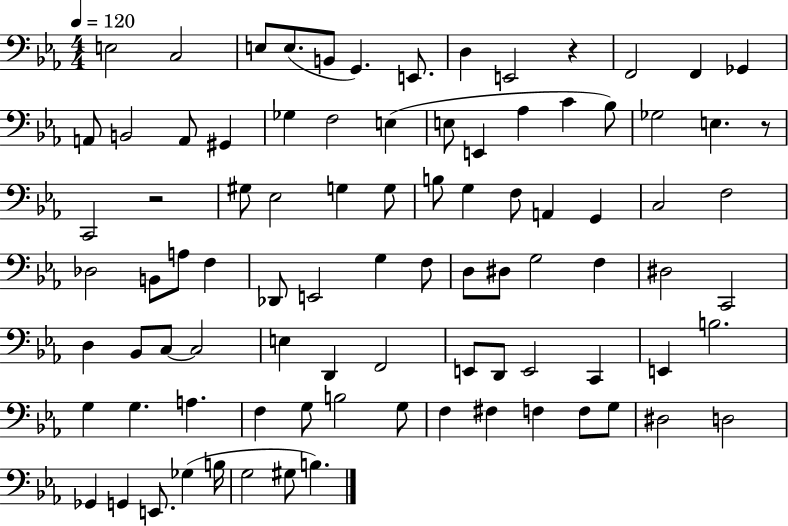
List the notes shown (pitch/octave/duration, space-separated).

E3/h C3/h E3/e E3/e. B2/e G2/q. E2/e. D3/q E2/h R/q F2/h F2/q Gb2/q A2/e B2/h A2/e G#2/q Gb3/q F3/h E3/q E3/e E2/q Ab3/q C4/q Bb3/e Gb3/h E3/q. R/e C2/h R/h G#3/e Eb3/h G3/q G3/e B3/e G3/q F3/e A2/q G2/q C3/h F3/h Db3/h B2/e A3/e F3/q Db2/e E2/h G3/q F3/e D3/e D#3/e G3/h F3/q D#3/h C2/h D3/q Bb2/e C3/e C3/h E3/q D2/q F2/h E2/e D2/e E2/h C2/q E2/q B3/h. G3/q G3/q. A3/q. F3/q G3/e B3/h G3/e F3/q F#3/q F3/q F3/e G3/e D#3/h D3/h Gb2/q G2/q E2/e. Gb3/q B3/s G3/h G#3/e B3/q.